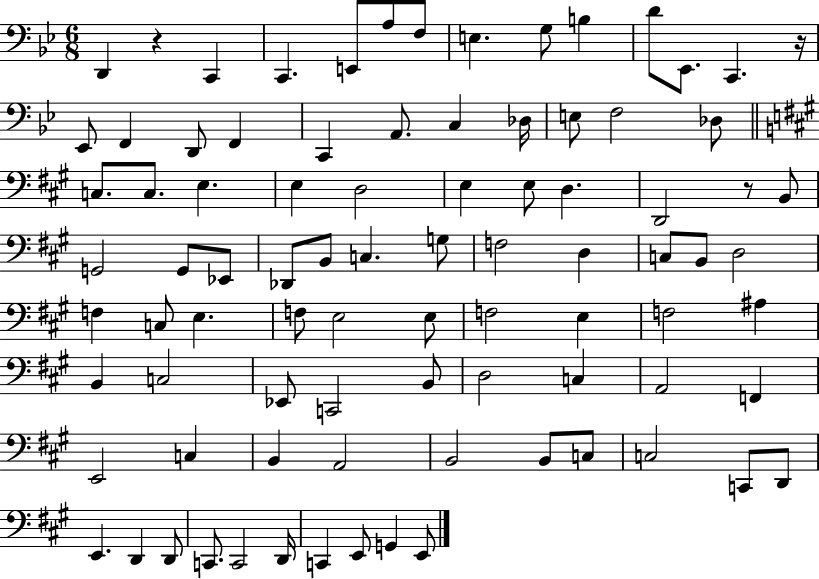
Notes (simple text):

D2/q R/q C2/q C2/q. E2/e A3/e F3/e E3/q. G3/e B3/q D4/e Eb2/e. C2/q. R/s Eb2/e F2/q D2/e F2/q C2/q A2/e. C3/q Db3/s E3/e F3/h Db3/e C3/e. C3/e. E3/q. E3/q D3/h E3/q E3/e D3/q. D2/h R/e B2/e G2/h G2/e Eb2/e Db2/e B2/e C3/q. G3/e F3/h D3/q C3/e B2/e D3/h F3/q C3/e E3/q. F3/e E3/h E3/e F3/h E3/q F3/h A#3/q B2/q C3/h Eb2/e C2/h B2/e D3/h C3/q A2/h F2/q E2/h C3/q B2/q A2/h B2/h B2/e C3/e C3/h C2/e D2/e E2/q. D2/q D2/e C2/e. C2/h D2/s C2/q E2/e G2/q E2/e